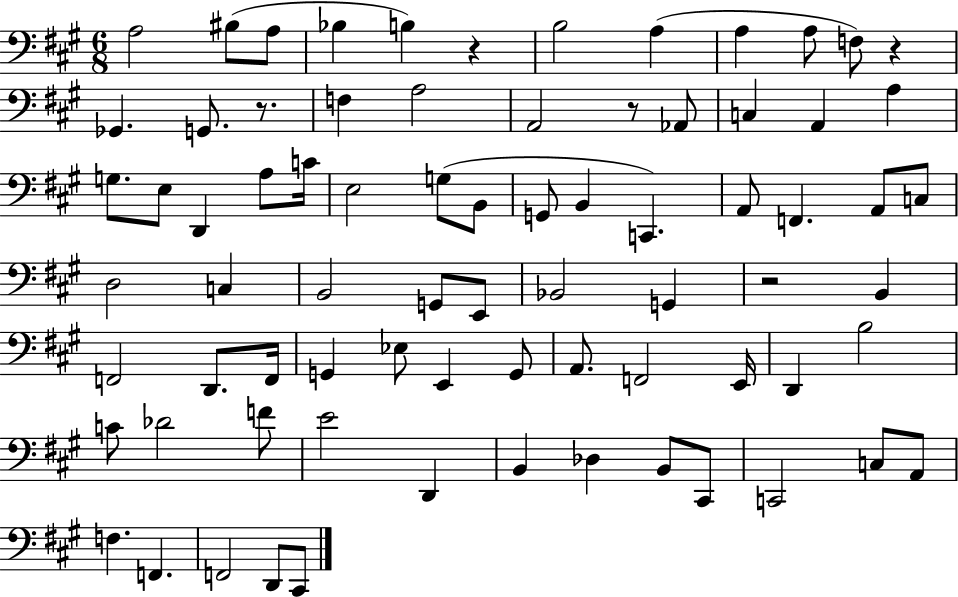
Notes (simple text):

A3/h B#3/e A3/e Bb3/q B3/q R/q B3/h A3/q A3/q A3/e F3/e R/q Gb2/q. G2/e. R/e. F3/q A3/h A2/h R/e Ab2/e C3/q A2/q A3/q G3/e. E3/e D2/q A3/e C4/s E3/h G3/e B2/e G2/e B2/q C2/q. A2/e F2/q. A2/e C3/e D3/h C3/q B2/h G2/e E2/e Bb2/h G2/q R/h B2/q F2/h D2/e. F2/s G2/q Eb3/e E2/q G2/e A2/e. F2/h E2/s D2/q B3/h C4/e Db4/h F4/e E4/h D2/q B2/q Db3/q B2/e C#2/e C2/h C3/e A2/e F3/q. F2/q. F2/h D2/e C#2/e